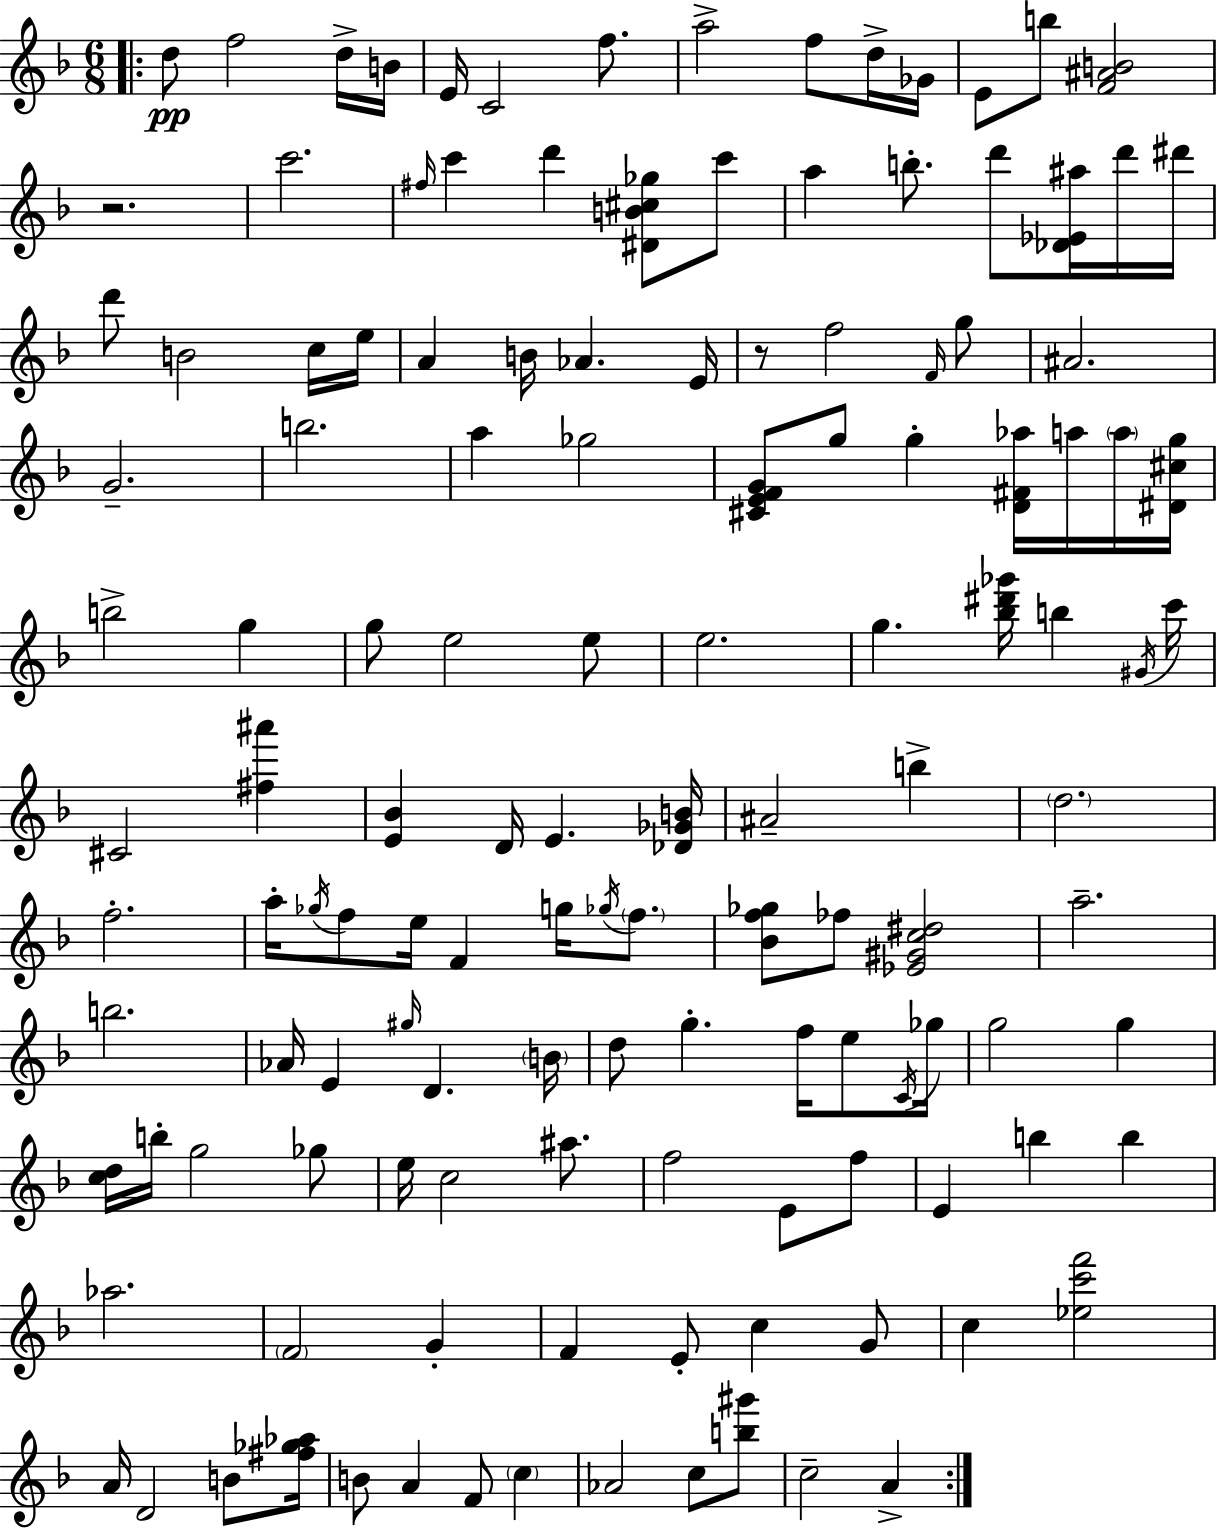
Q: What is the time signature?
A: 6/8